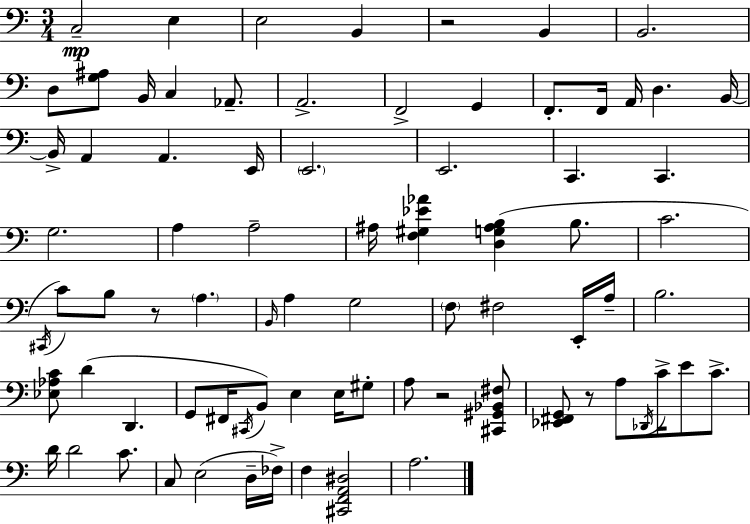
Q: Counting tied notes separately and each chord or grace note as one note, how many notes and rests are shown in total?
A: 79